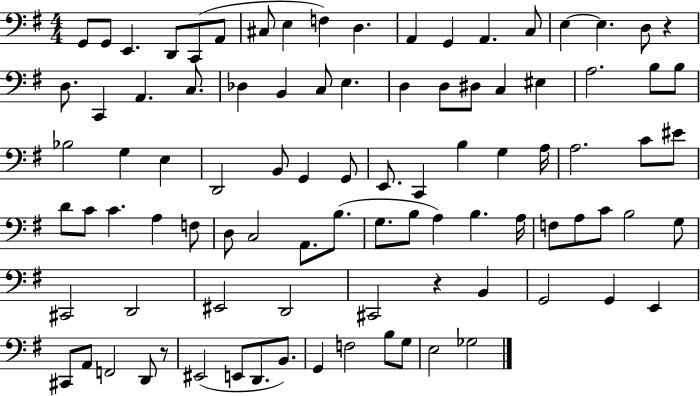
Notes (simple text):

G2/e G2/e E2/q. D2/e C2/e A2/e C#3/e E3/q F3/q D3/q. A2/q G2/q A2/q. C3/e E3/q E3/q. D3/e R/q D3/e. C2/q A2/q. C3/e. Db3/q B2/q C3/e E3/q. D3/q D3/e D#3/e C3/q E#3/q A3/h. B3/e B3/e Bb3/h G3/q E3/q D2/h B2/e G2/q G2/e E2/e. C2/q B3/q G3/q A3/s A3/h. C4/e E#4/e D4/e C4/e C4/q. A3/q F3/e D3/e C3/h A2/e. B3/e. G3/e. B3/e A3/q B3/q. A3/s F3/e A3/e C4/e B3/h G3/e C#2/h D2/h E#2/h D2/h C#2/h R/q B2/q G2/h G2/q E2/q C#2/e A2/e F2/h D2/e R/e E#2/h E2/e D2/e. B2/e. G2/q F3/h B3/e G3/e E3/h Gb3/h